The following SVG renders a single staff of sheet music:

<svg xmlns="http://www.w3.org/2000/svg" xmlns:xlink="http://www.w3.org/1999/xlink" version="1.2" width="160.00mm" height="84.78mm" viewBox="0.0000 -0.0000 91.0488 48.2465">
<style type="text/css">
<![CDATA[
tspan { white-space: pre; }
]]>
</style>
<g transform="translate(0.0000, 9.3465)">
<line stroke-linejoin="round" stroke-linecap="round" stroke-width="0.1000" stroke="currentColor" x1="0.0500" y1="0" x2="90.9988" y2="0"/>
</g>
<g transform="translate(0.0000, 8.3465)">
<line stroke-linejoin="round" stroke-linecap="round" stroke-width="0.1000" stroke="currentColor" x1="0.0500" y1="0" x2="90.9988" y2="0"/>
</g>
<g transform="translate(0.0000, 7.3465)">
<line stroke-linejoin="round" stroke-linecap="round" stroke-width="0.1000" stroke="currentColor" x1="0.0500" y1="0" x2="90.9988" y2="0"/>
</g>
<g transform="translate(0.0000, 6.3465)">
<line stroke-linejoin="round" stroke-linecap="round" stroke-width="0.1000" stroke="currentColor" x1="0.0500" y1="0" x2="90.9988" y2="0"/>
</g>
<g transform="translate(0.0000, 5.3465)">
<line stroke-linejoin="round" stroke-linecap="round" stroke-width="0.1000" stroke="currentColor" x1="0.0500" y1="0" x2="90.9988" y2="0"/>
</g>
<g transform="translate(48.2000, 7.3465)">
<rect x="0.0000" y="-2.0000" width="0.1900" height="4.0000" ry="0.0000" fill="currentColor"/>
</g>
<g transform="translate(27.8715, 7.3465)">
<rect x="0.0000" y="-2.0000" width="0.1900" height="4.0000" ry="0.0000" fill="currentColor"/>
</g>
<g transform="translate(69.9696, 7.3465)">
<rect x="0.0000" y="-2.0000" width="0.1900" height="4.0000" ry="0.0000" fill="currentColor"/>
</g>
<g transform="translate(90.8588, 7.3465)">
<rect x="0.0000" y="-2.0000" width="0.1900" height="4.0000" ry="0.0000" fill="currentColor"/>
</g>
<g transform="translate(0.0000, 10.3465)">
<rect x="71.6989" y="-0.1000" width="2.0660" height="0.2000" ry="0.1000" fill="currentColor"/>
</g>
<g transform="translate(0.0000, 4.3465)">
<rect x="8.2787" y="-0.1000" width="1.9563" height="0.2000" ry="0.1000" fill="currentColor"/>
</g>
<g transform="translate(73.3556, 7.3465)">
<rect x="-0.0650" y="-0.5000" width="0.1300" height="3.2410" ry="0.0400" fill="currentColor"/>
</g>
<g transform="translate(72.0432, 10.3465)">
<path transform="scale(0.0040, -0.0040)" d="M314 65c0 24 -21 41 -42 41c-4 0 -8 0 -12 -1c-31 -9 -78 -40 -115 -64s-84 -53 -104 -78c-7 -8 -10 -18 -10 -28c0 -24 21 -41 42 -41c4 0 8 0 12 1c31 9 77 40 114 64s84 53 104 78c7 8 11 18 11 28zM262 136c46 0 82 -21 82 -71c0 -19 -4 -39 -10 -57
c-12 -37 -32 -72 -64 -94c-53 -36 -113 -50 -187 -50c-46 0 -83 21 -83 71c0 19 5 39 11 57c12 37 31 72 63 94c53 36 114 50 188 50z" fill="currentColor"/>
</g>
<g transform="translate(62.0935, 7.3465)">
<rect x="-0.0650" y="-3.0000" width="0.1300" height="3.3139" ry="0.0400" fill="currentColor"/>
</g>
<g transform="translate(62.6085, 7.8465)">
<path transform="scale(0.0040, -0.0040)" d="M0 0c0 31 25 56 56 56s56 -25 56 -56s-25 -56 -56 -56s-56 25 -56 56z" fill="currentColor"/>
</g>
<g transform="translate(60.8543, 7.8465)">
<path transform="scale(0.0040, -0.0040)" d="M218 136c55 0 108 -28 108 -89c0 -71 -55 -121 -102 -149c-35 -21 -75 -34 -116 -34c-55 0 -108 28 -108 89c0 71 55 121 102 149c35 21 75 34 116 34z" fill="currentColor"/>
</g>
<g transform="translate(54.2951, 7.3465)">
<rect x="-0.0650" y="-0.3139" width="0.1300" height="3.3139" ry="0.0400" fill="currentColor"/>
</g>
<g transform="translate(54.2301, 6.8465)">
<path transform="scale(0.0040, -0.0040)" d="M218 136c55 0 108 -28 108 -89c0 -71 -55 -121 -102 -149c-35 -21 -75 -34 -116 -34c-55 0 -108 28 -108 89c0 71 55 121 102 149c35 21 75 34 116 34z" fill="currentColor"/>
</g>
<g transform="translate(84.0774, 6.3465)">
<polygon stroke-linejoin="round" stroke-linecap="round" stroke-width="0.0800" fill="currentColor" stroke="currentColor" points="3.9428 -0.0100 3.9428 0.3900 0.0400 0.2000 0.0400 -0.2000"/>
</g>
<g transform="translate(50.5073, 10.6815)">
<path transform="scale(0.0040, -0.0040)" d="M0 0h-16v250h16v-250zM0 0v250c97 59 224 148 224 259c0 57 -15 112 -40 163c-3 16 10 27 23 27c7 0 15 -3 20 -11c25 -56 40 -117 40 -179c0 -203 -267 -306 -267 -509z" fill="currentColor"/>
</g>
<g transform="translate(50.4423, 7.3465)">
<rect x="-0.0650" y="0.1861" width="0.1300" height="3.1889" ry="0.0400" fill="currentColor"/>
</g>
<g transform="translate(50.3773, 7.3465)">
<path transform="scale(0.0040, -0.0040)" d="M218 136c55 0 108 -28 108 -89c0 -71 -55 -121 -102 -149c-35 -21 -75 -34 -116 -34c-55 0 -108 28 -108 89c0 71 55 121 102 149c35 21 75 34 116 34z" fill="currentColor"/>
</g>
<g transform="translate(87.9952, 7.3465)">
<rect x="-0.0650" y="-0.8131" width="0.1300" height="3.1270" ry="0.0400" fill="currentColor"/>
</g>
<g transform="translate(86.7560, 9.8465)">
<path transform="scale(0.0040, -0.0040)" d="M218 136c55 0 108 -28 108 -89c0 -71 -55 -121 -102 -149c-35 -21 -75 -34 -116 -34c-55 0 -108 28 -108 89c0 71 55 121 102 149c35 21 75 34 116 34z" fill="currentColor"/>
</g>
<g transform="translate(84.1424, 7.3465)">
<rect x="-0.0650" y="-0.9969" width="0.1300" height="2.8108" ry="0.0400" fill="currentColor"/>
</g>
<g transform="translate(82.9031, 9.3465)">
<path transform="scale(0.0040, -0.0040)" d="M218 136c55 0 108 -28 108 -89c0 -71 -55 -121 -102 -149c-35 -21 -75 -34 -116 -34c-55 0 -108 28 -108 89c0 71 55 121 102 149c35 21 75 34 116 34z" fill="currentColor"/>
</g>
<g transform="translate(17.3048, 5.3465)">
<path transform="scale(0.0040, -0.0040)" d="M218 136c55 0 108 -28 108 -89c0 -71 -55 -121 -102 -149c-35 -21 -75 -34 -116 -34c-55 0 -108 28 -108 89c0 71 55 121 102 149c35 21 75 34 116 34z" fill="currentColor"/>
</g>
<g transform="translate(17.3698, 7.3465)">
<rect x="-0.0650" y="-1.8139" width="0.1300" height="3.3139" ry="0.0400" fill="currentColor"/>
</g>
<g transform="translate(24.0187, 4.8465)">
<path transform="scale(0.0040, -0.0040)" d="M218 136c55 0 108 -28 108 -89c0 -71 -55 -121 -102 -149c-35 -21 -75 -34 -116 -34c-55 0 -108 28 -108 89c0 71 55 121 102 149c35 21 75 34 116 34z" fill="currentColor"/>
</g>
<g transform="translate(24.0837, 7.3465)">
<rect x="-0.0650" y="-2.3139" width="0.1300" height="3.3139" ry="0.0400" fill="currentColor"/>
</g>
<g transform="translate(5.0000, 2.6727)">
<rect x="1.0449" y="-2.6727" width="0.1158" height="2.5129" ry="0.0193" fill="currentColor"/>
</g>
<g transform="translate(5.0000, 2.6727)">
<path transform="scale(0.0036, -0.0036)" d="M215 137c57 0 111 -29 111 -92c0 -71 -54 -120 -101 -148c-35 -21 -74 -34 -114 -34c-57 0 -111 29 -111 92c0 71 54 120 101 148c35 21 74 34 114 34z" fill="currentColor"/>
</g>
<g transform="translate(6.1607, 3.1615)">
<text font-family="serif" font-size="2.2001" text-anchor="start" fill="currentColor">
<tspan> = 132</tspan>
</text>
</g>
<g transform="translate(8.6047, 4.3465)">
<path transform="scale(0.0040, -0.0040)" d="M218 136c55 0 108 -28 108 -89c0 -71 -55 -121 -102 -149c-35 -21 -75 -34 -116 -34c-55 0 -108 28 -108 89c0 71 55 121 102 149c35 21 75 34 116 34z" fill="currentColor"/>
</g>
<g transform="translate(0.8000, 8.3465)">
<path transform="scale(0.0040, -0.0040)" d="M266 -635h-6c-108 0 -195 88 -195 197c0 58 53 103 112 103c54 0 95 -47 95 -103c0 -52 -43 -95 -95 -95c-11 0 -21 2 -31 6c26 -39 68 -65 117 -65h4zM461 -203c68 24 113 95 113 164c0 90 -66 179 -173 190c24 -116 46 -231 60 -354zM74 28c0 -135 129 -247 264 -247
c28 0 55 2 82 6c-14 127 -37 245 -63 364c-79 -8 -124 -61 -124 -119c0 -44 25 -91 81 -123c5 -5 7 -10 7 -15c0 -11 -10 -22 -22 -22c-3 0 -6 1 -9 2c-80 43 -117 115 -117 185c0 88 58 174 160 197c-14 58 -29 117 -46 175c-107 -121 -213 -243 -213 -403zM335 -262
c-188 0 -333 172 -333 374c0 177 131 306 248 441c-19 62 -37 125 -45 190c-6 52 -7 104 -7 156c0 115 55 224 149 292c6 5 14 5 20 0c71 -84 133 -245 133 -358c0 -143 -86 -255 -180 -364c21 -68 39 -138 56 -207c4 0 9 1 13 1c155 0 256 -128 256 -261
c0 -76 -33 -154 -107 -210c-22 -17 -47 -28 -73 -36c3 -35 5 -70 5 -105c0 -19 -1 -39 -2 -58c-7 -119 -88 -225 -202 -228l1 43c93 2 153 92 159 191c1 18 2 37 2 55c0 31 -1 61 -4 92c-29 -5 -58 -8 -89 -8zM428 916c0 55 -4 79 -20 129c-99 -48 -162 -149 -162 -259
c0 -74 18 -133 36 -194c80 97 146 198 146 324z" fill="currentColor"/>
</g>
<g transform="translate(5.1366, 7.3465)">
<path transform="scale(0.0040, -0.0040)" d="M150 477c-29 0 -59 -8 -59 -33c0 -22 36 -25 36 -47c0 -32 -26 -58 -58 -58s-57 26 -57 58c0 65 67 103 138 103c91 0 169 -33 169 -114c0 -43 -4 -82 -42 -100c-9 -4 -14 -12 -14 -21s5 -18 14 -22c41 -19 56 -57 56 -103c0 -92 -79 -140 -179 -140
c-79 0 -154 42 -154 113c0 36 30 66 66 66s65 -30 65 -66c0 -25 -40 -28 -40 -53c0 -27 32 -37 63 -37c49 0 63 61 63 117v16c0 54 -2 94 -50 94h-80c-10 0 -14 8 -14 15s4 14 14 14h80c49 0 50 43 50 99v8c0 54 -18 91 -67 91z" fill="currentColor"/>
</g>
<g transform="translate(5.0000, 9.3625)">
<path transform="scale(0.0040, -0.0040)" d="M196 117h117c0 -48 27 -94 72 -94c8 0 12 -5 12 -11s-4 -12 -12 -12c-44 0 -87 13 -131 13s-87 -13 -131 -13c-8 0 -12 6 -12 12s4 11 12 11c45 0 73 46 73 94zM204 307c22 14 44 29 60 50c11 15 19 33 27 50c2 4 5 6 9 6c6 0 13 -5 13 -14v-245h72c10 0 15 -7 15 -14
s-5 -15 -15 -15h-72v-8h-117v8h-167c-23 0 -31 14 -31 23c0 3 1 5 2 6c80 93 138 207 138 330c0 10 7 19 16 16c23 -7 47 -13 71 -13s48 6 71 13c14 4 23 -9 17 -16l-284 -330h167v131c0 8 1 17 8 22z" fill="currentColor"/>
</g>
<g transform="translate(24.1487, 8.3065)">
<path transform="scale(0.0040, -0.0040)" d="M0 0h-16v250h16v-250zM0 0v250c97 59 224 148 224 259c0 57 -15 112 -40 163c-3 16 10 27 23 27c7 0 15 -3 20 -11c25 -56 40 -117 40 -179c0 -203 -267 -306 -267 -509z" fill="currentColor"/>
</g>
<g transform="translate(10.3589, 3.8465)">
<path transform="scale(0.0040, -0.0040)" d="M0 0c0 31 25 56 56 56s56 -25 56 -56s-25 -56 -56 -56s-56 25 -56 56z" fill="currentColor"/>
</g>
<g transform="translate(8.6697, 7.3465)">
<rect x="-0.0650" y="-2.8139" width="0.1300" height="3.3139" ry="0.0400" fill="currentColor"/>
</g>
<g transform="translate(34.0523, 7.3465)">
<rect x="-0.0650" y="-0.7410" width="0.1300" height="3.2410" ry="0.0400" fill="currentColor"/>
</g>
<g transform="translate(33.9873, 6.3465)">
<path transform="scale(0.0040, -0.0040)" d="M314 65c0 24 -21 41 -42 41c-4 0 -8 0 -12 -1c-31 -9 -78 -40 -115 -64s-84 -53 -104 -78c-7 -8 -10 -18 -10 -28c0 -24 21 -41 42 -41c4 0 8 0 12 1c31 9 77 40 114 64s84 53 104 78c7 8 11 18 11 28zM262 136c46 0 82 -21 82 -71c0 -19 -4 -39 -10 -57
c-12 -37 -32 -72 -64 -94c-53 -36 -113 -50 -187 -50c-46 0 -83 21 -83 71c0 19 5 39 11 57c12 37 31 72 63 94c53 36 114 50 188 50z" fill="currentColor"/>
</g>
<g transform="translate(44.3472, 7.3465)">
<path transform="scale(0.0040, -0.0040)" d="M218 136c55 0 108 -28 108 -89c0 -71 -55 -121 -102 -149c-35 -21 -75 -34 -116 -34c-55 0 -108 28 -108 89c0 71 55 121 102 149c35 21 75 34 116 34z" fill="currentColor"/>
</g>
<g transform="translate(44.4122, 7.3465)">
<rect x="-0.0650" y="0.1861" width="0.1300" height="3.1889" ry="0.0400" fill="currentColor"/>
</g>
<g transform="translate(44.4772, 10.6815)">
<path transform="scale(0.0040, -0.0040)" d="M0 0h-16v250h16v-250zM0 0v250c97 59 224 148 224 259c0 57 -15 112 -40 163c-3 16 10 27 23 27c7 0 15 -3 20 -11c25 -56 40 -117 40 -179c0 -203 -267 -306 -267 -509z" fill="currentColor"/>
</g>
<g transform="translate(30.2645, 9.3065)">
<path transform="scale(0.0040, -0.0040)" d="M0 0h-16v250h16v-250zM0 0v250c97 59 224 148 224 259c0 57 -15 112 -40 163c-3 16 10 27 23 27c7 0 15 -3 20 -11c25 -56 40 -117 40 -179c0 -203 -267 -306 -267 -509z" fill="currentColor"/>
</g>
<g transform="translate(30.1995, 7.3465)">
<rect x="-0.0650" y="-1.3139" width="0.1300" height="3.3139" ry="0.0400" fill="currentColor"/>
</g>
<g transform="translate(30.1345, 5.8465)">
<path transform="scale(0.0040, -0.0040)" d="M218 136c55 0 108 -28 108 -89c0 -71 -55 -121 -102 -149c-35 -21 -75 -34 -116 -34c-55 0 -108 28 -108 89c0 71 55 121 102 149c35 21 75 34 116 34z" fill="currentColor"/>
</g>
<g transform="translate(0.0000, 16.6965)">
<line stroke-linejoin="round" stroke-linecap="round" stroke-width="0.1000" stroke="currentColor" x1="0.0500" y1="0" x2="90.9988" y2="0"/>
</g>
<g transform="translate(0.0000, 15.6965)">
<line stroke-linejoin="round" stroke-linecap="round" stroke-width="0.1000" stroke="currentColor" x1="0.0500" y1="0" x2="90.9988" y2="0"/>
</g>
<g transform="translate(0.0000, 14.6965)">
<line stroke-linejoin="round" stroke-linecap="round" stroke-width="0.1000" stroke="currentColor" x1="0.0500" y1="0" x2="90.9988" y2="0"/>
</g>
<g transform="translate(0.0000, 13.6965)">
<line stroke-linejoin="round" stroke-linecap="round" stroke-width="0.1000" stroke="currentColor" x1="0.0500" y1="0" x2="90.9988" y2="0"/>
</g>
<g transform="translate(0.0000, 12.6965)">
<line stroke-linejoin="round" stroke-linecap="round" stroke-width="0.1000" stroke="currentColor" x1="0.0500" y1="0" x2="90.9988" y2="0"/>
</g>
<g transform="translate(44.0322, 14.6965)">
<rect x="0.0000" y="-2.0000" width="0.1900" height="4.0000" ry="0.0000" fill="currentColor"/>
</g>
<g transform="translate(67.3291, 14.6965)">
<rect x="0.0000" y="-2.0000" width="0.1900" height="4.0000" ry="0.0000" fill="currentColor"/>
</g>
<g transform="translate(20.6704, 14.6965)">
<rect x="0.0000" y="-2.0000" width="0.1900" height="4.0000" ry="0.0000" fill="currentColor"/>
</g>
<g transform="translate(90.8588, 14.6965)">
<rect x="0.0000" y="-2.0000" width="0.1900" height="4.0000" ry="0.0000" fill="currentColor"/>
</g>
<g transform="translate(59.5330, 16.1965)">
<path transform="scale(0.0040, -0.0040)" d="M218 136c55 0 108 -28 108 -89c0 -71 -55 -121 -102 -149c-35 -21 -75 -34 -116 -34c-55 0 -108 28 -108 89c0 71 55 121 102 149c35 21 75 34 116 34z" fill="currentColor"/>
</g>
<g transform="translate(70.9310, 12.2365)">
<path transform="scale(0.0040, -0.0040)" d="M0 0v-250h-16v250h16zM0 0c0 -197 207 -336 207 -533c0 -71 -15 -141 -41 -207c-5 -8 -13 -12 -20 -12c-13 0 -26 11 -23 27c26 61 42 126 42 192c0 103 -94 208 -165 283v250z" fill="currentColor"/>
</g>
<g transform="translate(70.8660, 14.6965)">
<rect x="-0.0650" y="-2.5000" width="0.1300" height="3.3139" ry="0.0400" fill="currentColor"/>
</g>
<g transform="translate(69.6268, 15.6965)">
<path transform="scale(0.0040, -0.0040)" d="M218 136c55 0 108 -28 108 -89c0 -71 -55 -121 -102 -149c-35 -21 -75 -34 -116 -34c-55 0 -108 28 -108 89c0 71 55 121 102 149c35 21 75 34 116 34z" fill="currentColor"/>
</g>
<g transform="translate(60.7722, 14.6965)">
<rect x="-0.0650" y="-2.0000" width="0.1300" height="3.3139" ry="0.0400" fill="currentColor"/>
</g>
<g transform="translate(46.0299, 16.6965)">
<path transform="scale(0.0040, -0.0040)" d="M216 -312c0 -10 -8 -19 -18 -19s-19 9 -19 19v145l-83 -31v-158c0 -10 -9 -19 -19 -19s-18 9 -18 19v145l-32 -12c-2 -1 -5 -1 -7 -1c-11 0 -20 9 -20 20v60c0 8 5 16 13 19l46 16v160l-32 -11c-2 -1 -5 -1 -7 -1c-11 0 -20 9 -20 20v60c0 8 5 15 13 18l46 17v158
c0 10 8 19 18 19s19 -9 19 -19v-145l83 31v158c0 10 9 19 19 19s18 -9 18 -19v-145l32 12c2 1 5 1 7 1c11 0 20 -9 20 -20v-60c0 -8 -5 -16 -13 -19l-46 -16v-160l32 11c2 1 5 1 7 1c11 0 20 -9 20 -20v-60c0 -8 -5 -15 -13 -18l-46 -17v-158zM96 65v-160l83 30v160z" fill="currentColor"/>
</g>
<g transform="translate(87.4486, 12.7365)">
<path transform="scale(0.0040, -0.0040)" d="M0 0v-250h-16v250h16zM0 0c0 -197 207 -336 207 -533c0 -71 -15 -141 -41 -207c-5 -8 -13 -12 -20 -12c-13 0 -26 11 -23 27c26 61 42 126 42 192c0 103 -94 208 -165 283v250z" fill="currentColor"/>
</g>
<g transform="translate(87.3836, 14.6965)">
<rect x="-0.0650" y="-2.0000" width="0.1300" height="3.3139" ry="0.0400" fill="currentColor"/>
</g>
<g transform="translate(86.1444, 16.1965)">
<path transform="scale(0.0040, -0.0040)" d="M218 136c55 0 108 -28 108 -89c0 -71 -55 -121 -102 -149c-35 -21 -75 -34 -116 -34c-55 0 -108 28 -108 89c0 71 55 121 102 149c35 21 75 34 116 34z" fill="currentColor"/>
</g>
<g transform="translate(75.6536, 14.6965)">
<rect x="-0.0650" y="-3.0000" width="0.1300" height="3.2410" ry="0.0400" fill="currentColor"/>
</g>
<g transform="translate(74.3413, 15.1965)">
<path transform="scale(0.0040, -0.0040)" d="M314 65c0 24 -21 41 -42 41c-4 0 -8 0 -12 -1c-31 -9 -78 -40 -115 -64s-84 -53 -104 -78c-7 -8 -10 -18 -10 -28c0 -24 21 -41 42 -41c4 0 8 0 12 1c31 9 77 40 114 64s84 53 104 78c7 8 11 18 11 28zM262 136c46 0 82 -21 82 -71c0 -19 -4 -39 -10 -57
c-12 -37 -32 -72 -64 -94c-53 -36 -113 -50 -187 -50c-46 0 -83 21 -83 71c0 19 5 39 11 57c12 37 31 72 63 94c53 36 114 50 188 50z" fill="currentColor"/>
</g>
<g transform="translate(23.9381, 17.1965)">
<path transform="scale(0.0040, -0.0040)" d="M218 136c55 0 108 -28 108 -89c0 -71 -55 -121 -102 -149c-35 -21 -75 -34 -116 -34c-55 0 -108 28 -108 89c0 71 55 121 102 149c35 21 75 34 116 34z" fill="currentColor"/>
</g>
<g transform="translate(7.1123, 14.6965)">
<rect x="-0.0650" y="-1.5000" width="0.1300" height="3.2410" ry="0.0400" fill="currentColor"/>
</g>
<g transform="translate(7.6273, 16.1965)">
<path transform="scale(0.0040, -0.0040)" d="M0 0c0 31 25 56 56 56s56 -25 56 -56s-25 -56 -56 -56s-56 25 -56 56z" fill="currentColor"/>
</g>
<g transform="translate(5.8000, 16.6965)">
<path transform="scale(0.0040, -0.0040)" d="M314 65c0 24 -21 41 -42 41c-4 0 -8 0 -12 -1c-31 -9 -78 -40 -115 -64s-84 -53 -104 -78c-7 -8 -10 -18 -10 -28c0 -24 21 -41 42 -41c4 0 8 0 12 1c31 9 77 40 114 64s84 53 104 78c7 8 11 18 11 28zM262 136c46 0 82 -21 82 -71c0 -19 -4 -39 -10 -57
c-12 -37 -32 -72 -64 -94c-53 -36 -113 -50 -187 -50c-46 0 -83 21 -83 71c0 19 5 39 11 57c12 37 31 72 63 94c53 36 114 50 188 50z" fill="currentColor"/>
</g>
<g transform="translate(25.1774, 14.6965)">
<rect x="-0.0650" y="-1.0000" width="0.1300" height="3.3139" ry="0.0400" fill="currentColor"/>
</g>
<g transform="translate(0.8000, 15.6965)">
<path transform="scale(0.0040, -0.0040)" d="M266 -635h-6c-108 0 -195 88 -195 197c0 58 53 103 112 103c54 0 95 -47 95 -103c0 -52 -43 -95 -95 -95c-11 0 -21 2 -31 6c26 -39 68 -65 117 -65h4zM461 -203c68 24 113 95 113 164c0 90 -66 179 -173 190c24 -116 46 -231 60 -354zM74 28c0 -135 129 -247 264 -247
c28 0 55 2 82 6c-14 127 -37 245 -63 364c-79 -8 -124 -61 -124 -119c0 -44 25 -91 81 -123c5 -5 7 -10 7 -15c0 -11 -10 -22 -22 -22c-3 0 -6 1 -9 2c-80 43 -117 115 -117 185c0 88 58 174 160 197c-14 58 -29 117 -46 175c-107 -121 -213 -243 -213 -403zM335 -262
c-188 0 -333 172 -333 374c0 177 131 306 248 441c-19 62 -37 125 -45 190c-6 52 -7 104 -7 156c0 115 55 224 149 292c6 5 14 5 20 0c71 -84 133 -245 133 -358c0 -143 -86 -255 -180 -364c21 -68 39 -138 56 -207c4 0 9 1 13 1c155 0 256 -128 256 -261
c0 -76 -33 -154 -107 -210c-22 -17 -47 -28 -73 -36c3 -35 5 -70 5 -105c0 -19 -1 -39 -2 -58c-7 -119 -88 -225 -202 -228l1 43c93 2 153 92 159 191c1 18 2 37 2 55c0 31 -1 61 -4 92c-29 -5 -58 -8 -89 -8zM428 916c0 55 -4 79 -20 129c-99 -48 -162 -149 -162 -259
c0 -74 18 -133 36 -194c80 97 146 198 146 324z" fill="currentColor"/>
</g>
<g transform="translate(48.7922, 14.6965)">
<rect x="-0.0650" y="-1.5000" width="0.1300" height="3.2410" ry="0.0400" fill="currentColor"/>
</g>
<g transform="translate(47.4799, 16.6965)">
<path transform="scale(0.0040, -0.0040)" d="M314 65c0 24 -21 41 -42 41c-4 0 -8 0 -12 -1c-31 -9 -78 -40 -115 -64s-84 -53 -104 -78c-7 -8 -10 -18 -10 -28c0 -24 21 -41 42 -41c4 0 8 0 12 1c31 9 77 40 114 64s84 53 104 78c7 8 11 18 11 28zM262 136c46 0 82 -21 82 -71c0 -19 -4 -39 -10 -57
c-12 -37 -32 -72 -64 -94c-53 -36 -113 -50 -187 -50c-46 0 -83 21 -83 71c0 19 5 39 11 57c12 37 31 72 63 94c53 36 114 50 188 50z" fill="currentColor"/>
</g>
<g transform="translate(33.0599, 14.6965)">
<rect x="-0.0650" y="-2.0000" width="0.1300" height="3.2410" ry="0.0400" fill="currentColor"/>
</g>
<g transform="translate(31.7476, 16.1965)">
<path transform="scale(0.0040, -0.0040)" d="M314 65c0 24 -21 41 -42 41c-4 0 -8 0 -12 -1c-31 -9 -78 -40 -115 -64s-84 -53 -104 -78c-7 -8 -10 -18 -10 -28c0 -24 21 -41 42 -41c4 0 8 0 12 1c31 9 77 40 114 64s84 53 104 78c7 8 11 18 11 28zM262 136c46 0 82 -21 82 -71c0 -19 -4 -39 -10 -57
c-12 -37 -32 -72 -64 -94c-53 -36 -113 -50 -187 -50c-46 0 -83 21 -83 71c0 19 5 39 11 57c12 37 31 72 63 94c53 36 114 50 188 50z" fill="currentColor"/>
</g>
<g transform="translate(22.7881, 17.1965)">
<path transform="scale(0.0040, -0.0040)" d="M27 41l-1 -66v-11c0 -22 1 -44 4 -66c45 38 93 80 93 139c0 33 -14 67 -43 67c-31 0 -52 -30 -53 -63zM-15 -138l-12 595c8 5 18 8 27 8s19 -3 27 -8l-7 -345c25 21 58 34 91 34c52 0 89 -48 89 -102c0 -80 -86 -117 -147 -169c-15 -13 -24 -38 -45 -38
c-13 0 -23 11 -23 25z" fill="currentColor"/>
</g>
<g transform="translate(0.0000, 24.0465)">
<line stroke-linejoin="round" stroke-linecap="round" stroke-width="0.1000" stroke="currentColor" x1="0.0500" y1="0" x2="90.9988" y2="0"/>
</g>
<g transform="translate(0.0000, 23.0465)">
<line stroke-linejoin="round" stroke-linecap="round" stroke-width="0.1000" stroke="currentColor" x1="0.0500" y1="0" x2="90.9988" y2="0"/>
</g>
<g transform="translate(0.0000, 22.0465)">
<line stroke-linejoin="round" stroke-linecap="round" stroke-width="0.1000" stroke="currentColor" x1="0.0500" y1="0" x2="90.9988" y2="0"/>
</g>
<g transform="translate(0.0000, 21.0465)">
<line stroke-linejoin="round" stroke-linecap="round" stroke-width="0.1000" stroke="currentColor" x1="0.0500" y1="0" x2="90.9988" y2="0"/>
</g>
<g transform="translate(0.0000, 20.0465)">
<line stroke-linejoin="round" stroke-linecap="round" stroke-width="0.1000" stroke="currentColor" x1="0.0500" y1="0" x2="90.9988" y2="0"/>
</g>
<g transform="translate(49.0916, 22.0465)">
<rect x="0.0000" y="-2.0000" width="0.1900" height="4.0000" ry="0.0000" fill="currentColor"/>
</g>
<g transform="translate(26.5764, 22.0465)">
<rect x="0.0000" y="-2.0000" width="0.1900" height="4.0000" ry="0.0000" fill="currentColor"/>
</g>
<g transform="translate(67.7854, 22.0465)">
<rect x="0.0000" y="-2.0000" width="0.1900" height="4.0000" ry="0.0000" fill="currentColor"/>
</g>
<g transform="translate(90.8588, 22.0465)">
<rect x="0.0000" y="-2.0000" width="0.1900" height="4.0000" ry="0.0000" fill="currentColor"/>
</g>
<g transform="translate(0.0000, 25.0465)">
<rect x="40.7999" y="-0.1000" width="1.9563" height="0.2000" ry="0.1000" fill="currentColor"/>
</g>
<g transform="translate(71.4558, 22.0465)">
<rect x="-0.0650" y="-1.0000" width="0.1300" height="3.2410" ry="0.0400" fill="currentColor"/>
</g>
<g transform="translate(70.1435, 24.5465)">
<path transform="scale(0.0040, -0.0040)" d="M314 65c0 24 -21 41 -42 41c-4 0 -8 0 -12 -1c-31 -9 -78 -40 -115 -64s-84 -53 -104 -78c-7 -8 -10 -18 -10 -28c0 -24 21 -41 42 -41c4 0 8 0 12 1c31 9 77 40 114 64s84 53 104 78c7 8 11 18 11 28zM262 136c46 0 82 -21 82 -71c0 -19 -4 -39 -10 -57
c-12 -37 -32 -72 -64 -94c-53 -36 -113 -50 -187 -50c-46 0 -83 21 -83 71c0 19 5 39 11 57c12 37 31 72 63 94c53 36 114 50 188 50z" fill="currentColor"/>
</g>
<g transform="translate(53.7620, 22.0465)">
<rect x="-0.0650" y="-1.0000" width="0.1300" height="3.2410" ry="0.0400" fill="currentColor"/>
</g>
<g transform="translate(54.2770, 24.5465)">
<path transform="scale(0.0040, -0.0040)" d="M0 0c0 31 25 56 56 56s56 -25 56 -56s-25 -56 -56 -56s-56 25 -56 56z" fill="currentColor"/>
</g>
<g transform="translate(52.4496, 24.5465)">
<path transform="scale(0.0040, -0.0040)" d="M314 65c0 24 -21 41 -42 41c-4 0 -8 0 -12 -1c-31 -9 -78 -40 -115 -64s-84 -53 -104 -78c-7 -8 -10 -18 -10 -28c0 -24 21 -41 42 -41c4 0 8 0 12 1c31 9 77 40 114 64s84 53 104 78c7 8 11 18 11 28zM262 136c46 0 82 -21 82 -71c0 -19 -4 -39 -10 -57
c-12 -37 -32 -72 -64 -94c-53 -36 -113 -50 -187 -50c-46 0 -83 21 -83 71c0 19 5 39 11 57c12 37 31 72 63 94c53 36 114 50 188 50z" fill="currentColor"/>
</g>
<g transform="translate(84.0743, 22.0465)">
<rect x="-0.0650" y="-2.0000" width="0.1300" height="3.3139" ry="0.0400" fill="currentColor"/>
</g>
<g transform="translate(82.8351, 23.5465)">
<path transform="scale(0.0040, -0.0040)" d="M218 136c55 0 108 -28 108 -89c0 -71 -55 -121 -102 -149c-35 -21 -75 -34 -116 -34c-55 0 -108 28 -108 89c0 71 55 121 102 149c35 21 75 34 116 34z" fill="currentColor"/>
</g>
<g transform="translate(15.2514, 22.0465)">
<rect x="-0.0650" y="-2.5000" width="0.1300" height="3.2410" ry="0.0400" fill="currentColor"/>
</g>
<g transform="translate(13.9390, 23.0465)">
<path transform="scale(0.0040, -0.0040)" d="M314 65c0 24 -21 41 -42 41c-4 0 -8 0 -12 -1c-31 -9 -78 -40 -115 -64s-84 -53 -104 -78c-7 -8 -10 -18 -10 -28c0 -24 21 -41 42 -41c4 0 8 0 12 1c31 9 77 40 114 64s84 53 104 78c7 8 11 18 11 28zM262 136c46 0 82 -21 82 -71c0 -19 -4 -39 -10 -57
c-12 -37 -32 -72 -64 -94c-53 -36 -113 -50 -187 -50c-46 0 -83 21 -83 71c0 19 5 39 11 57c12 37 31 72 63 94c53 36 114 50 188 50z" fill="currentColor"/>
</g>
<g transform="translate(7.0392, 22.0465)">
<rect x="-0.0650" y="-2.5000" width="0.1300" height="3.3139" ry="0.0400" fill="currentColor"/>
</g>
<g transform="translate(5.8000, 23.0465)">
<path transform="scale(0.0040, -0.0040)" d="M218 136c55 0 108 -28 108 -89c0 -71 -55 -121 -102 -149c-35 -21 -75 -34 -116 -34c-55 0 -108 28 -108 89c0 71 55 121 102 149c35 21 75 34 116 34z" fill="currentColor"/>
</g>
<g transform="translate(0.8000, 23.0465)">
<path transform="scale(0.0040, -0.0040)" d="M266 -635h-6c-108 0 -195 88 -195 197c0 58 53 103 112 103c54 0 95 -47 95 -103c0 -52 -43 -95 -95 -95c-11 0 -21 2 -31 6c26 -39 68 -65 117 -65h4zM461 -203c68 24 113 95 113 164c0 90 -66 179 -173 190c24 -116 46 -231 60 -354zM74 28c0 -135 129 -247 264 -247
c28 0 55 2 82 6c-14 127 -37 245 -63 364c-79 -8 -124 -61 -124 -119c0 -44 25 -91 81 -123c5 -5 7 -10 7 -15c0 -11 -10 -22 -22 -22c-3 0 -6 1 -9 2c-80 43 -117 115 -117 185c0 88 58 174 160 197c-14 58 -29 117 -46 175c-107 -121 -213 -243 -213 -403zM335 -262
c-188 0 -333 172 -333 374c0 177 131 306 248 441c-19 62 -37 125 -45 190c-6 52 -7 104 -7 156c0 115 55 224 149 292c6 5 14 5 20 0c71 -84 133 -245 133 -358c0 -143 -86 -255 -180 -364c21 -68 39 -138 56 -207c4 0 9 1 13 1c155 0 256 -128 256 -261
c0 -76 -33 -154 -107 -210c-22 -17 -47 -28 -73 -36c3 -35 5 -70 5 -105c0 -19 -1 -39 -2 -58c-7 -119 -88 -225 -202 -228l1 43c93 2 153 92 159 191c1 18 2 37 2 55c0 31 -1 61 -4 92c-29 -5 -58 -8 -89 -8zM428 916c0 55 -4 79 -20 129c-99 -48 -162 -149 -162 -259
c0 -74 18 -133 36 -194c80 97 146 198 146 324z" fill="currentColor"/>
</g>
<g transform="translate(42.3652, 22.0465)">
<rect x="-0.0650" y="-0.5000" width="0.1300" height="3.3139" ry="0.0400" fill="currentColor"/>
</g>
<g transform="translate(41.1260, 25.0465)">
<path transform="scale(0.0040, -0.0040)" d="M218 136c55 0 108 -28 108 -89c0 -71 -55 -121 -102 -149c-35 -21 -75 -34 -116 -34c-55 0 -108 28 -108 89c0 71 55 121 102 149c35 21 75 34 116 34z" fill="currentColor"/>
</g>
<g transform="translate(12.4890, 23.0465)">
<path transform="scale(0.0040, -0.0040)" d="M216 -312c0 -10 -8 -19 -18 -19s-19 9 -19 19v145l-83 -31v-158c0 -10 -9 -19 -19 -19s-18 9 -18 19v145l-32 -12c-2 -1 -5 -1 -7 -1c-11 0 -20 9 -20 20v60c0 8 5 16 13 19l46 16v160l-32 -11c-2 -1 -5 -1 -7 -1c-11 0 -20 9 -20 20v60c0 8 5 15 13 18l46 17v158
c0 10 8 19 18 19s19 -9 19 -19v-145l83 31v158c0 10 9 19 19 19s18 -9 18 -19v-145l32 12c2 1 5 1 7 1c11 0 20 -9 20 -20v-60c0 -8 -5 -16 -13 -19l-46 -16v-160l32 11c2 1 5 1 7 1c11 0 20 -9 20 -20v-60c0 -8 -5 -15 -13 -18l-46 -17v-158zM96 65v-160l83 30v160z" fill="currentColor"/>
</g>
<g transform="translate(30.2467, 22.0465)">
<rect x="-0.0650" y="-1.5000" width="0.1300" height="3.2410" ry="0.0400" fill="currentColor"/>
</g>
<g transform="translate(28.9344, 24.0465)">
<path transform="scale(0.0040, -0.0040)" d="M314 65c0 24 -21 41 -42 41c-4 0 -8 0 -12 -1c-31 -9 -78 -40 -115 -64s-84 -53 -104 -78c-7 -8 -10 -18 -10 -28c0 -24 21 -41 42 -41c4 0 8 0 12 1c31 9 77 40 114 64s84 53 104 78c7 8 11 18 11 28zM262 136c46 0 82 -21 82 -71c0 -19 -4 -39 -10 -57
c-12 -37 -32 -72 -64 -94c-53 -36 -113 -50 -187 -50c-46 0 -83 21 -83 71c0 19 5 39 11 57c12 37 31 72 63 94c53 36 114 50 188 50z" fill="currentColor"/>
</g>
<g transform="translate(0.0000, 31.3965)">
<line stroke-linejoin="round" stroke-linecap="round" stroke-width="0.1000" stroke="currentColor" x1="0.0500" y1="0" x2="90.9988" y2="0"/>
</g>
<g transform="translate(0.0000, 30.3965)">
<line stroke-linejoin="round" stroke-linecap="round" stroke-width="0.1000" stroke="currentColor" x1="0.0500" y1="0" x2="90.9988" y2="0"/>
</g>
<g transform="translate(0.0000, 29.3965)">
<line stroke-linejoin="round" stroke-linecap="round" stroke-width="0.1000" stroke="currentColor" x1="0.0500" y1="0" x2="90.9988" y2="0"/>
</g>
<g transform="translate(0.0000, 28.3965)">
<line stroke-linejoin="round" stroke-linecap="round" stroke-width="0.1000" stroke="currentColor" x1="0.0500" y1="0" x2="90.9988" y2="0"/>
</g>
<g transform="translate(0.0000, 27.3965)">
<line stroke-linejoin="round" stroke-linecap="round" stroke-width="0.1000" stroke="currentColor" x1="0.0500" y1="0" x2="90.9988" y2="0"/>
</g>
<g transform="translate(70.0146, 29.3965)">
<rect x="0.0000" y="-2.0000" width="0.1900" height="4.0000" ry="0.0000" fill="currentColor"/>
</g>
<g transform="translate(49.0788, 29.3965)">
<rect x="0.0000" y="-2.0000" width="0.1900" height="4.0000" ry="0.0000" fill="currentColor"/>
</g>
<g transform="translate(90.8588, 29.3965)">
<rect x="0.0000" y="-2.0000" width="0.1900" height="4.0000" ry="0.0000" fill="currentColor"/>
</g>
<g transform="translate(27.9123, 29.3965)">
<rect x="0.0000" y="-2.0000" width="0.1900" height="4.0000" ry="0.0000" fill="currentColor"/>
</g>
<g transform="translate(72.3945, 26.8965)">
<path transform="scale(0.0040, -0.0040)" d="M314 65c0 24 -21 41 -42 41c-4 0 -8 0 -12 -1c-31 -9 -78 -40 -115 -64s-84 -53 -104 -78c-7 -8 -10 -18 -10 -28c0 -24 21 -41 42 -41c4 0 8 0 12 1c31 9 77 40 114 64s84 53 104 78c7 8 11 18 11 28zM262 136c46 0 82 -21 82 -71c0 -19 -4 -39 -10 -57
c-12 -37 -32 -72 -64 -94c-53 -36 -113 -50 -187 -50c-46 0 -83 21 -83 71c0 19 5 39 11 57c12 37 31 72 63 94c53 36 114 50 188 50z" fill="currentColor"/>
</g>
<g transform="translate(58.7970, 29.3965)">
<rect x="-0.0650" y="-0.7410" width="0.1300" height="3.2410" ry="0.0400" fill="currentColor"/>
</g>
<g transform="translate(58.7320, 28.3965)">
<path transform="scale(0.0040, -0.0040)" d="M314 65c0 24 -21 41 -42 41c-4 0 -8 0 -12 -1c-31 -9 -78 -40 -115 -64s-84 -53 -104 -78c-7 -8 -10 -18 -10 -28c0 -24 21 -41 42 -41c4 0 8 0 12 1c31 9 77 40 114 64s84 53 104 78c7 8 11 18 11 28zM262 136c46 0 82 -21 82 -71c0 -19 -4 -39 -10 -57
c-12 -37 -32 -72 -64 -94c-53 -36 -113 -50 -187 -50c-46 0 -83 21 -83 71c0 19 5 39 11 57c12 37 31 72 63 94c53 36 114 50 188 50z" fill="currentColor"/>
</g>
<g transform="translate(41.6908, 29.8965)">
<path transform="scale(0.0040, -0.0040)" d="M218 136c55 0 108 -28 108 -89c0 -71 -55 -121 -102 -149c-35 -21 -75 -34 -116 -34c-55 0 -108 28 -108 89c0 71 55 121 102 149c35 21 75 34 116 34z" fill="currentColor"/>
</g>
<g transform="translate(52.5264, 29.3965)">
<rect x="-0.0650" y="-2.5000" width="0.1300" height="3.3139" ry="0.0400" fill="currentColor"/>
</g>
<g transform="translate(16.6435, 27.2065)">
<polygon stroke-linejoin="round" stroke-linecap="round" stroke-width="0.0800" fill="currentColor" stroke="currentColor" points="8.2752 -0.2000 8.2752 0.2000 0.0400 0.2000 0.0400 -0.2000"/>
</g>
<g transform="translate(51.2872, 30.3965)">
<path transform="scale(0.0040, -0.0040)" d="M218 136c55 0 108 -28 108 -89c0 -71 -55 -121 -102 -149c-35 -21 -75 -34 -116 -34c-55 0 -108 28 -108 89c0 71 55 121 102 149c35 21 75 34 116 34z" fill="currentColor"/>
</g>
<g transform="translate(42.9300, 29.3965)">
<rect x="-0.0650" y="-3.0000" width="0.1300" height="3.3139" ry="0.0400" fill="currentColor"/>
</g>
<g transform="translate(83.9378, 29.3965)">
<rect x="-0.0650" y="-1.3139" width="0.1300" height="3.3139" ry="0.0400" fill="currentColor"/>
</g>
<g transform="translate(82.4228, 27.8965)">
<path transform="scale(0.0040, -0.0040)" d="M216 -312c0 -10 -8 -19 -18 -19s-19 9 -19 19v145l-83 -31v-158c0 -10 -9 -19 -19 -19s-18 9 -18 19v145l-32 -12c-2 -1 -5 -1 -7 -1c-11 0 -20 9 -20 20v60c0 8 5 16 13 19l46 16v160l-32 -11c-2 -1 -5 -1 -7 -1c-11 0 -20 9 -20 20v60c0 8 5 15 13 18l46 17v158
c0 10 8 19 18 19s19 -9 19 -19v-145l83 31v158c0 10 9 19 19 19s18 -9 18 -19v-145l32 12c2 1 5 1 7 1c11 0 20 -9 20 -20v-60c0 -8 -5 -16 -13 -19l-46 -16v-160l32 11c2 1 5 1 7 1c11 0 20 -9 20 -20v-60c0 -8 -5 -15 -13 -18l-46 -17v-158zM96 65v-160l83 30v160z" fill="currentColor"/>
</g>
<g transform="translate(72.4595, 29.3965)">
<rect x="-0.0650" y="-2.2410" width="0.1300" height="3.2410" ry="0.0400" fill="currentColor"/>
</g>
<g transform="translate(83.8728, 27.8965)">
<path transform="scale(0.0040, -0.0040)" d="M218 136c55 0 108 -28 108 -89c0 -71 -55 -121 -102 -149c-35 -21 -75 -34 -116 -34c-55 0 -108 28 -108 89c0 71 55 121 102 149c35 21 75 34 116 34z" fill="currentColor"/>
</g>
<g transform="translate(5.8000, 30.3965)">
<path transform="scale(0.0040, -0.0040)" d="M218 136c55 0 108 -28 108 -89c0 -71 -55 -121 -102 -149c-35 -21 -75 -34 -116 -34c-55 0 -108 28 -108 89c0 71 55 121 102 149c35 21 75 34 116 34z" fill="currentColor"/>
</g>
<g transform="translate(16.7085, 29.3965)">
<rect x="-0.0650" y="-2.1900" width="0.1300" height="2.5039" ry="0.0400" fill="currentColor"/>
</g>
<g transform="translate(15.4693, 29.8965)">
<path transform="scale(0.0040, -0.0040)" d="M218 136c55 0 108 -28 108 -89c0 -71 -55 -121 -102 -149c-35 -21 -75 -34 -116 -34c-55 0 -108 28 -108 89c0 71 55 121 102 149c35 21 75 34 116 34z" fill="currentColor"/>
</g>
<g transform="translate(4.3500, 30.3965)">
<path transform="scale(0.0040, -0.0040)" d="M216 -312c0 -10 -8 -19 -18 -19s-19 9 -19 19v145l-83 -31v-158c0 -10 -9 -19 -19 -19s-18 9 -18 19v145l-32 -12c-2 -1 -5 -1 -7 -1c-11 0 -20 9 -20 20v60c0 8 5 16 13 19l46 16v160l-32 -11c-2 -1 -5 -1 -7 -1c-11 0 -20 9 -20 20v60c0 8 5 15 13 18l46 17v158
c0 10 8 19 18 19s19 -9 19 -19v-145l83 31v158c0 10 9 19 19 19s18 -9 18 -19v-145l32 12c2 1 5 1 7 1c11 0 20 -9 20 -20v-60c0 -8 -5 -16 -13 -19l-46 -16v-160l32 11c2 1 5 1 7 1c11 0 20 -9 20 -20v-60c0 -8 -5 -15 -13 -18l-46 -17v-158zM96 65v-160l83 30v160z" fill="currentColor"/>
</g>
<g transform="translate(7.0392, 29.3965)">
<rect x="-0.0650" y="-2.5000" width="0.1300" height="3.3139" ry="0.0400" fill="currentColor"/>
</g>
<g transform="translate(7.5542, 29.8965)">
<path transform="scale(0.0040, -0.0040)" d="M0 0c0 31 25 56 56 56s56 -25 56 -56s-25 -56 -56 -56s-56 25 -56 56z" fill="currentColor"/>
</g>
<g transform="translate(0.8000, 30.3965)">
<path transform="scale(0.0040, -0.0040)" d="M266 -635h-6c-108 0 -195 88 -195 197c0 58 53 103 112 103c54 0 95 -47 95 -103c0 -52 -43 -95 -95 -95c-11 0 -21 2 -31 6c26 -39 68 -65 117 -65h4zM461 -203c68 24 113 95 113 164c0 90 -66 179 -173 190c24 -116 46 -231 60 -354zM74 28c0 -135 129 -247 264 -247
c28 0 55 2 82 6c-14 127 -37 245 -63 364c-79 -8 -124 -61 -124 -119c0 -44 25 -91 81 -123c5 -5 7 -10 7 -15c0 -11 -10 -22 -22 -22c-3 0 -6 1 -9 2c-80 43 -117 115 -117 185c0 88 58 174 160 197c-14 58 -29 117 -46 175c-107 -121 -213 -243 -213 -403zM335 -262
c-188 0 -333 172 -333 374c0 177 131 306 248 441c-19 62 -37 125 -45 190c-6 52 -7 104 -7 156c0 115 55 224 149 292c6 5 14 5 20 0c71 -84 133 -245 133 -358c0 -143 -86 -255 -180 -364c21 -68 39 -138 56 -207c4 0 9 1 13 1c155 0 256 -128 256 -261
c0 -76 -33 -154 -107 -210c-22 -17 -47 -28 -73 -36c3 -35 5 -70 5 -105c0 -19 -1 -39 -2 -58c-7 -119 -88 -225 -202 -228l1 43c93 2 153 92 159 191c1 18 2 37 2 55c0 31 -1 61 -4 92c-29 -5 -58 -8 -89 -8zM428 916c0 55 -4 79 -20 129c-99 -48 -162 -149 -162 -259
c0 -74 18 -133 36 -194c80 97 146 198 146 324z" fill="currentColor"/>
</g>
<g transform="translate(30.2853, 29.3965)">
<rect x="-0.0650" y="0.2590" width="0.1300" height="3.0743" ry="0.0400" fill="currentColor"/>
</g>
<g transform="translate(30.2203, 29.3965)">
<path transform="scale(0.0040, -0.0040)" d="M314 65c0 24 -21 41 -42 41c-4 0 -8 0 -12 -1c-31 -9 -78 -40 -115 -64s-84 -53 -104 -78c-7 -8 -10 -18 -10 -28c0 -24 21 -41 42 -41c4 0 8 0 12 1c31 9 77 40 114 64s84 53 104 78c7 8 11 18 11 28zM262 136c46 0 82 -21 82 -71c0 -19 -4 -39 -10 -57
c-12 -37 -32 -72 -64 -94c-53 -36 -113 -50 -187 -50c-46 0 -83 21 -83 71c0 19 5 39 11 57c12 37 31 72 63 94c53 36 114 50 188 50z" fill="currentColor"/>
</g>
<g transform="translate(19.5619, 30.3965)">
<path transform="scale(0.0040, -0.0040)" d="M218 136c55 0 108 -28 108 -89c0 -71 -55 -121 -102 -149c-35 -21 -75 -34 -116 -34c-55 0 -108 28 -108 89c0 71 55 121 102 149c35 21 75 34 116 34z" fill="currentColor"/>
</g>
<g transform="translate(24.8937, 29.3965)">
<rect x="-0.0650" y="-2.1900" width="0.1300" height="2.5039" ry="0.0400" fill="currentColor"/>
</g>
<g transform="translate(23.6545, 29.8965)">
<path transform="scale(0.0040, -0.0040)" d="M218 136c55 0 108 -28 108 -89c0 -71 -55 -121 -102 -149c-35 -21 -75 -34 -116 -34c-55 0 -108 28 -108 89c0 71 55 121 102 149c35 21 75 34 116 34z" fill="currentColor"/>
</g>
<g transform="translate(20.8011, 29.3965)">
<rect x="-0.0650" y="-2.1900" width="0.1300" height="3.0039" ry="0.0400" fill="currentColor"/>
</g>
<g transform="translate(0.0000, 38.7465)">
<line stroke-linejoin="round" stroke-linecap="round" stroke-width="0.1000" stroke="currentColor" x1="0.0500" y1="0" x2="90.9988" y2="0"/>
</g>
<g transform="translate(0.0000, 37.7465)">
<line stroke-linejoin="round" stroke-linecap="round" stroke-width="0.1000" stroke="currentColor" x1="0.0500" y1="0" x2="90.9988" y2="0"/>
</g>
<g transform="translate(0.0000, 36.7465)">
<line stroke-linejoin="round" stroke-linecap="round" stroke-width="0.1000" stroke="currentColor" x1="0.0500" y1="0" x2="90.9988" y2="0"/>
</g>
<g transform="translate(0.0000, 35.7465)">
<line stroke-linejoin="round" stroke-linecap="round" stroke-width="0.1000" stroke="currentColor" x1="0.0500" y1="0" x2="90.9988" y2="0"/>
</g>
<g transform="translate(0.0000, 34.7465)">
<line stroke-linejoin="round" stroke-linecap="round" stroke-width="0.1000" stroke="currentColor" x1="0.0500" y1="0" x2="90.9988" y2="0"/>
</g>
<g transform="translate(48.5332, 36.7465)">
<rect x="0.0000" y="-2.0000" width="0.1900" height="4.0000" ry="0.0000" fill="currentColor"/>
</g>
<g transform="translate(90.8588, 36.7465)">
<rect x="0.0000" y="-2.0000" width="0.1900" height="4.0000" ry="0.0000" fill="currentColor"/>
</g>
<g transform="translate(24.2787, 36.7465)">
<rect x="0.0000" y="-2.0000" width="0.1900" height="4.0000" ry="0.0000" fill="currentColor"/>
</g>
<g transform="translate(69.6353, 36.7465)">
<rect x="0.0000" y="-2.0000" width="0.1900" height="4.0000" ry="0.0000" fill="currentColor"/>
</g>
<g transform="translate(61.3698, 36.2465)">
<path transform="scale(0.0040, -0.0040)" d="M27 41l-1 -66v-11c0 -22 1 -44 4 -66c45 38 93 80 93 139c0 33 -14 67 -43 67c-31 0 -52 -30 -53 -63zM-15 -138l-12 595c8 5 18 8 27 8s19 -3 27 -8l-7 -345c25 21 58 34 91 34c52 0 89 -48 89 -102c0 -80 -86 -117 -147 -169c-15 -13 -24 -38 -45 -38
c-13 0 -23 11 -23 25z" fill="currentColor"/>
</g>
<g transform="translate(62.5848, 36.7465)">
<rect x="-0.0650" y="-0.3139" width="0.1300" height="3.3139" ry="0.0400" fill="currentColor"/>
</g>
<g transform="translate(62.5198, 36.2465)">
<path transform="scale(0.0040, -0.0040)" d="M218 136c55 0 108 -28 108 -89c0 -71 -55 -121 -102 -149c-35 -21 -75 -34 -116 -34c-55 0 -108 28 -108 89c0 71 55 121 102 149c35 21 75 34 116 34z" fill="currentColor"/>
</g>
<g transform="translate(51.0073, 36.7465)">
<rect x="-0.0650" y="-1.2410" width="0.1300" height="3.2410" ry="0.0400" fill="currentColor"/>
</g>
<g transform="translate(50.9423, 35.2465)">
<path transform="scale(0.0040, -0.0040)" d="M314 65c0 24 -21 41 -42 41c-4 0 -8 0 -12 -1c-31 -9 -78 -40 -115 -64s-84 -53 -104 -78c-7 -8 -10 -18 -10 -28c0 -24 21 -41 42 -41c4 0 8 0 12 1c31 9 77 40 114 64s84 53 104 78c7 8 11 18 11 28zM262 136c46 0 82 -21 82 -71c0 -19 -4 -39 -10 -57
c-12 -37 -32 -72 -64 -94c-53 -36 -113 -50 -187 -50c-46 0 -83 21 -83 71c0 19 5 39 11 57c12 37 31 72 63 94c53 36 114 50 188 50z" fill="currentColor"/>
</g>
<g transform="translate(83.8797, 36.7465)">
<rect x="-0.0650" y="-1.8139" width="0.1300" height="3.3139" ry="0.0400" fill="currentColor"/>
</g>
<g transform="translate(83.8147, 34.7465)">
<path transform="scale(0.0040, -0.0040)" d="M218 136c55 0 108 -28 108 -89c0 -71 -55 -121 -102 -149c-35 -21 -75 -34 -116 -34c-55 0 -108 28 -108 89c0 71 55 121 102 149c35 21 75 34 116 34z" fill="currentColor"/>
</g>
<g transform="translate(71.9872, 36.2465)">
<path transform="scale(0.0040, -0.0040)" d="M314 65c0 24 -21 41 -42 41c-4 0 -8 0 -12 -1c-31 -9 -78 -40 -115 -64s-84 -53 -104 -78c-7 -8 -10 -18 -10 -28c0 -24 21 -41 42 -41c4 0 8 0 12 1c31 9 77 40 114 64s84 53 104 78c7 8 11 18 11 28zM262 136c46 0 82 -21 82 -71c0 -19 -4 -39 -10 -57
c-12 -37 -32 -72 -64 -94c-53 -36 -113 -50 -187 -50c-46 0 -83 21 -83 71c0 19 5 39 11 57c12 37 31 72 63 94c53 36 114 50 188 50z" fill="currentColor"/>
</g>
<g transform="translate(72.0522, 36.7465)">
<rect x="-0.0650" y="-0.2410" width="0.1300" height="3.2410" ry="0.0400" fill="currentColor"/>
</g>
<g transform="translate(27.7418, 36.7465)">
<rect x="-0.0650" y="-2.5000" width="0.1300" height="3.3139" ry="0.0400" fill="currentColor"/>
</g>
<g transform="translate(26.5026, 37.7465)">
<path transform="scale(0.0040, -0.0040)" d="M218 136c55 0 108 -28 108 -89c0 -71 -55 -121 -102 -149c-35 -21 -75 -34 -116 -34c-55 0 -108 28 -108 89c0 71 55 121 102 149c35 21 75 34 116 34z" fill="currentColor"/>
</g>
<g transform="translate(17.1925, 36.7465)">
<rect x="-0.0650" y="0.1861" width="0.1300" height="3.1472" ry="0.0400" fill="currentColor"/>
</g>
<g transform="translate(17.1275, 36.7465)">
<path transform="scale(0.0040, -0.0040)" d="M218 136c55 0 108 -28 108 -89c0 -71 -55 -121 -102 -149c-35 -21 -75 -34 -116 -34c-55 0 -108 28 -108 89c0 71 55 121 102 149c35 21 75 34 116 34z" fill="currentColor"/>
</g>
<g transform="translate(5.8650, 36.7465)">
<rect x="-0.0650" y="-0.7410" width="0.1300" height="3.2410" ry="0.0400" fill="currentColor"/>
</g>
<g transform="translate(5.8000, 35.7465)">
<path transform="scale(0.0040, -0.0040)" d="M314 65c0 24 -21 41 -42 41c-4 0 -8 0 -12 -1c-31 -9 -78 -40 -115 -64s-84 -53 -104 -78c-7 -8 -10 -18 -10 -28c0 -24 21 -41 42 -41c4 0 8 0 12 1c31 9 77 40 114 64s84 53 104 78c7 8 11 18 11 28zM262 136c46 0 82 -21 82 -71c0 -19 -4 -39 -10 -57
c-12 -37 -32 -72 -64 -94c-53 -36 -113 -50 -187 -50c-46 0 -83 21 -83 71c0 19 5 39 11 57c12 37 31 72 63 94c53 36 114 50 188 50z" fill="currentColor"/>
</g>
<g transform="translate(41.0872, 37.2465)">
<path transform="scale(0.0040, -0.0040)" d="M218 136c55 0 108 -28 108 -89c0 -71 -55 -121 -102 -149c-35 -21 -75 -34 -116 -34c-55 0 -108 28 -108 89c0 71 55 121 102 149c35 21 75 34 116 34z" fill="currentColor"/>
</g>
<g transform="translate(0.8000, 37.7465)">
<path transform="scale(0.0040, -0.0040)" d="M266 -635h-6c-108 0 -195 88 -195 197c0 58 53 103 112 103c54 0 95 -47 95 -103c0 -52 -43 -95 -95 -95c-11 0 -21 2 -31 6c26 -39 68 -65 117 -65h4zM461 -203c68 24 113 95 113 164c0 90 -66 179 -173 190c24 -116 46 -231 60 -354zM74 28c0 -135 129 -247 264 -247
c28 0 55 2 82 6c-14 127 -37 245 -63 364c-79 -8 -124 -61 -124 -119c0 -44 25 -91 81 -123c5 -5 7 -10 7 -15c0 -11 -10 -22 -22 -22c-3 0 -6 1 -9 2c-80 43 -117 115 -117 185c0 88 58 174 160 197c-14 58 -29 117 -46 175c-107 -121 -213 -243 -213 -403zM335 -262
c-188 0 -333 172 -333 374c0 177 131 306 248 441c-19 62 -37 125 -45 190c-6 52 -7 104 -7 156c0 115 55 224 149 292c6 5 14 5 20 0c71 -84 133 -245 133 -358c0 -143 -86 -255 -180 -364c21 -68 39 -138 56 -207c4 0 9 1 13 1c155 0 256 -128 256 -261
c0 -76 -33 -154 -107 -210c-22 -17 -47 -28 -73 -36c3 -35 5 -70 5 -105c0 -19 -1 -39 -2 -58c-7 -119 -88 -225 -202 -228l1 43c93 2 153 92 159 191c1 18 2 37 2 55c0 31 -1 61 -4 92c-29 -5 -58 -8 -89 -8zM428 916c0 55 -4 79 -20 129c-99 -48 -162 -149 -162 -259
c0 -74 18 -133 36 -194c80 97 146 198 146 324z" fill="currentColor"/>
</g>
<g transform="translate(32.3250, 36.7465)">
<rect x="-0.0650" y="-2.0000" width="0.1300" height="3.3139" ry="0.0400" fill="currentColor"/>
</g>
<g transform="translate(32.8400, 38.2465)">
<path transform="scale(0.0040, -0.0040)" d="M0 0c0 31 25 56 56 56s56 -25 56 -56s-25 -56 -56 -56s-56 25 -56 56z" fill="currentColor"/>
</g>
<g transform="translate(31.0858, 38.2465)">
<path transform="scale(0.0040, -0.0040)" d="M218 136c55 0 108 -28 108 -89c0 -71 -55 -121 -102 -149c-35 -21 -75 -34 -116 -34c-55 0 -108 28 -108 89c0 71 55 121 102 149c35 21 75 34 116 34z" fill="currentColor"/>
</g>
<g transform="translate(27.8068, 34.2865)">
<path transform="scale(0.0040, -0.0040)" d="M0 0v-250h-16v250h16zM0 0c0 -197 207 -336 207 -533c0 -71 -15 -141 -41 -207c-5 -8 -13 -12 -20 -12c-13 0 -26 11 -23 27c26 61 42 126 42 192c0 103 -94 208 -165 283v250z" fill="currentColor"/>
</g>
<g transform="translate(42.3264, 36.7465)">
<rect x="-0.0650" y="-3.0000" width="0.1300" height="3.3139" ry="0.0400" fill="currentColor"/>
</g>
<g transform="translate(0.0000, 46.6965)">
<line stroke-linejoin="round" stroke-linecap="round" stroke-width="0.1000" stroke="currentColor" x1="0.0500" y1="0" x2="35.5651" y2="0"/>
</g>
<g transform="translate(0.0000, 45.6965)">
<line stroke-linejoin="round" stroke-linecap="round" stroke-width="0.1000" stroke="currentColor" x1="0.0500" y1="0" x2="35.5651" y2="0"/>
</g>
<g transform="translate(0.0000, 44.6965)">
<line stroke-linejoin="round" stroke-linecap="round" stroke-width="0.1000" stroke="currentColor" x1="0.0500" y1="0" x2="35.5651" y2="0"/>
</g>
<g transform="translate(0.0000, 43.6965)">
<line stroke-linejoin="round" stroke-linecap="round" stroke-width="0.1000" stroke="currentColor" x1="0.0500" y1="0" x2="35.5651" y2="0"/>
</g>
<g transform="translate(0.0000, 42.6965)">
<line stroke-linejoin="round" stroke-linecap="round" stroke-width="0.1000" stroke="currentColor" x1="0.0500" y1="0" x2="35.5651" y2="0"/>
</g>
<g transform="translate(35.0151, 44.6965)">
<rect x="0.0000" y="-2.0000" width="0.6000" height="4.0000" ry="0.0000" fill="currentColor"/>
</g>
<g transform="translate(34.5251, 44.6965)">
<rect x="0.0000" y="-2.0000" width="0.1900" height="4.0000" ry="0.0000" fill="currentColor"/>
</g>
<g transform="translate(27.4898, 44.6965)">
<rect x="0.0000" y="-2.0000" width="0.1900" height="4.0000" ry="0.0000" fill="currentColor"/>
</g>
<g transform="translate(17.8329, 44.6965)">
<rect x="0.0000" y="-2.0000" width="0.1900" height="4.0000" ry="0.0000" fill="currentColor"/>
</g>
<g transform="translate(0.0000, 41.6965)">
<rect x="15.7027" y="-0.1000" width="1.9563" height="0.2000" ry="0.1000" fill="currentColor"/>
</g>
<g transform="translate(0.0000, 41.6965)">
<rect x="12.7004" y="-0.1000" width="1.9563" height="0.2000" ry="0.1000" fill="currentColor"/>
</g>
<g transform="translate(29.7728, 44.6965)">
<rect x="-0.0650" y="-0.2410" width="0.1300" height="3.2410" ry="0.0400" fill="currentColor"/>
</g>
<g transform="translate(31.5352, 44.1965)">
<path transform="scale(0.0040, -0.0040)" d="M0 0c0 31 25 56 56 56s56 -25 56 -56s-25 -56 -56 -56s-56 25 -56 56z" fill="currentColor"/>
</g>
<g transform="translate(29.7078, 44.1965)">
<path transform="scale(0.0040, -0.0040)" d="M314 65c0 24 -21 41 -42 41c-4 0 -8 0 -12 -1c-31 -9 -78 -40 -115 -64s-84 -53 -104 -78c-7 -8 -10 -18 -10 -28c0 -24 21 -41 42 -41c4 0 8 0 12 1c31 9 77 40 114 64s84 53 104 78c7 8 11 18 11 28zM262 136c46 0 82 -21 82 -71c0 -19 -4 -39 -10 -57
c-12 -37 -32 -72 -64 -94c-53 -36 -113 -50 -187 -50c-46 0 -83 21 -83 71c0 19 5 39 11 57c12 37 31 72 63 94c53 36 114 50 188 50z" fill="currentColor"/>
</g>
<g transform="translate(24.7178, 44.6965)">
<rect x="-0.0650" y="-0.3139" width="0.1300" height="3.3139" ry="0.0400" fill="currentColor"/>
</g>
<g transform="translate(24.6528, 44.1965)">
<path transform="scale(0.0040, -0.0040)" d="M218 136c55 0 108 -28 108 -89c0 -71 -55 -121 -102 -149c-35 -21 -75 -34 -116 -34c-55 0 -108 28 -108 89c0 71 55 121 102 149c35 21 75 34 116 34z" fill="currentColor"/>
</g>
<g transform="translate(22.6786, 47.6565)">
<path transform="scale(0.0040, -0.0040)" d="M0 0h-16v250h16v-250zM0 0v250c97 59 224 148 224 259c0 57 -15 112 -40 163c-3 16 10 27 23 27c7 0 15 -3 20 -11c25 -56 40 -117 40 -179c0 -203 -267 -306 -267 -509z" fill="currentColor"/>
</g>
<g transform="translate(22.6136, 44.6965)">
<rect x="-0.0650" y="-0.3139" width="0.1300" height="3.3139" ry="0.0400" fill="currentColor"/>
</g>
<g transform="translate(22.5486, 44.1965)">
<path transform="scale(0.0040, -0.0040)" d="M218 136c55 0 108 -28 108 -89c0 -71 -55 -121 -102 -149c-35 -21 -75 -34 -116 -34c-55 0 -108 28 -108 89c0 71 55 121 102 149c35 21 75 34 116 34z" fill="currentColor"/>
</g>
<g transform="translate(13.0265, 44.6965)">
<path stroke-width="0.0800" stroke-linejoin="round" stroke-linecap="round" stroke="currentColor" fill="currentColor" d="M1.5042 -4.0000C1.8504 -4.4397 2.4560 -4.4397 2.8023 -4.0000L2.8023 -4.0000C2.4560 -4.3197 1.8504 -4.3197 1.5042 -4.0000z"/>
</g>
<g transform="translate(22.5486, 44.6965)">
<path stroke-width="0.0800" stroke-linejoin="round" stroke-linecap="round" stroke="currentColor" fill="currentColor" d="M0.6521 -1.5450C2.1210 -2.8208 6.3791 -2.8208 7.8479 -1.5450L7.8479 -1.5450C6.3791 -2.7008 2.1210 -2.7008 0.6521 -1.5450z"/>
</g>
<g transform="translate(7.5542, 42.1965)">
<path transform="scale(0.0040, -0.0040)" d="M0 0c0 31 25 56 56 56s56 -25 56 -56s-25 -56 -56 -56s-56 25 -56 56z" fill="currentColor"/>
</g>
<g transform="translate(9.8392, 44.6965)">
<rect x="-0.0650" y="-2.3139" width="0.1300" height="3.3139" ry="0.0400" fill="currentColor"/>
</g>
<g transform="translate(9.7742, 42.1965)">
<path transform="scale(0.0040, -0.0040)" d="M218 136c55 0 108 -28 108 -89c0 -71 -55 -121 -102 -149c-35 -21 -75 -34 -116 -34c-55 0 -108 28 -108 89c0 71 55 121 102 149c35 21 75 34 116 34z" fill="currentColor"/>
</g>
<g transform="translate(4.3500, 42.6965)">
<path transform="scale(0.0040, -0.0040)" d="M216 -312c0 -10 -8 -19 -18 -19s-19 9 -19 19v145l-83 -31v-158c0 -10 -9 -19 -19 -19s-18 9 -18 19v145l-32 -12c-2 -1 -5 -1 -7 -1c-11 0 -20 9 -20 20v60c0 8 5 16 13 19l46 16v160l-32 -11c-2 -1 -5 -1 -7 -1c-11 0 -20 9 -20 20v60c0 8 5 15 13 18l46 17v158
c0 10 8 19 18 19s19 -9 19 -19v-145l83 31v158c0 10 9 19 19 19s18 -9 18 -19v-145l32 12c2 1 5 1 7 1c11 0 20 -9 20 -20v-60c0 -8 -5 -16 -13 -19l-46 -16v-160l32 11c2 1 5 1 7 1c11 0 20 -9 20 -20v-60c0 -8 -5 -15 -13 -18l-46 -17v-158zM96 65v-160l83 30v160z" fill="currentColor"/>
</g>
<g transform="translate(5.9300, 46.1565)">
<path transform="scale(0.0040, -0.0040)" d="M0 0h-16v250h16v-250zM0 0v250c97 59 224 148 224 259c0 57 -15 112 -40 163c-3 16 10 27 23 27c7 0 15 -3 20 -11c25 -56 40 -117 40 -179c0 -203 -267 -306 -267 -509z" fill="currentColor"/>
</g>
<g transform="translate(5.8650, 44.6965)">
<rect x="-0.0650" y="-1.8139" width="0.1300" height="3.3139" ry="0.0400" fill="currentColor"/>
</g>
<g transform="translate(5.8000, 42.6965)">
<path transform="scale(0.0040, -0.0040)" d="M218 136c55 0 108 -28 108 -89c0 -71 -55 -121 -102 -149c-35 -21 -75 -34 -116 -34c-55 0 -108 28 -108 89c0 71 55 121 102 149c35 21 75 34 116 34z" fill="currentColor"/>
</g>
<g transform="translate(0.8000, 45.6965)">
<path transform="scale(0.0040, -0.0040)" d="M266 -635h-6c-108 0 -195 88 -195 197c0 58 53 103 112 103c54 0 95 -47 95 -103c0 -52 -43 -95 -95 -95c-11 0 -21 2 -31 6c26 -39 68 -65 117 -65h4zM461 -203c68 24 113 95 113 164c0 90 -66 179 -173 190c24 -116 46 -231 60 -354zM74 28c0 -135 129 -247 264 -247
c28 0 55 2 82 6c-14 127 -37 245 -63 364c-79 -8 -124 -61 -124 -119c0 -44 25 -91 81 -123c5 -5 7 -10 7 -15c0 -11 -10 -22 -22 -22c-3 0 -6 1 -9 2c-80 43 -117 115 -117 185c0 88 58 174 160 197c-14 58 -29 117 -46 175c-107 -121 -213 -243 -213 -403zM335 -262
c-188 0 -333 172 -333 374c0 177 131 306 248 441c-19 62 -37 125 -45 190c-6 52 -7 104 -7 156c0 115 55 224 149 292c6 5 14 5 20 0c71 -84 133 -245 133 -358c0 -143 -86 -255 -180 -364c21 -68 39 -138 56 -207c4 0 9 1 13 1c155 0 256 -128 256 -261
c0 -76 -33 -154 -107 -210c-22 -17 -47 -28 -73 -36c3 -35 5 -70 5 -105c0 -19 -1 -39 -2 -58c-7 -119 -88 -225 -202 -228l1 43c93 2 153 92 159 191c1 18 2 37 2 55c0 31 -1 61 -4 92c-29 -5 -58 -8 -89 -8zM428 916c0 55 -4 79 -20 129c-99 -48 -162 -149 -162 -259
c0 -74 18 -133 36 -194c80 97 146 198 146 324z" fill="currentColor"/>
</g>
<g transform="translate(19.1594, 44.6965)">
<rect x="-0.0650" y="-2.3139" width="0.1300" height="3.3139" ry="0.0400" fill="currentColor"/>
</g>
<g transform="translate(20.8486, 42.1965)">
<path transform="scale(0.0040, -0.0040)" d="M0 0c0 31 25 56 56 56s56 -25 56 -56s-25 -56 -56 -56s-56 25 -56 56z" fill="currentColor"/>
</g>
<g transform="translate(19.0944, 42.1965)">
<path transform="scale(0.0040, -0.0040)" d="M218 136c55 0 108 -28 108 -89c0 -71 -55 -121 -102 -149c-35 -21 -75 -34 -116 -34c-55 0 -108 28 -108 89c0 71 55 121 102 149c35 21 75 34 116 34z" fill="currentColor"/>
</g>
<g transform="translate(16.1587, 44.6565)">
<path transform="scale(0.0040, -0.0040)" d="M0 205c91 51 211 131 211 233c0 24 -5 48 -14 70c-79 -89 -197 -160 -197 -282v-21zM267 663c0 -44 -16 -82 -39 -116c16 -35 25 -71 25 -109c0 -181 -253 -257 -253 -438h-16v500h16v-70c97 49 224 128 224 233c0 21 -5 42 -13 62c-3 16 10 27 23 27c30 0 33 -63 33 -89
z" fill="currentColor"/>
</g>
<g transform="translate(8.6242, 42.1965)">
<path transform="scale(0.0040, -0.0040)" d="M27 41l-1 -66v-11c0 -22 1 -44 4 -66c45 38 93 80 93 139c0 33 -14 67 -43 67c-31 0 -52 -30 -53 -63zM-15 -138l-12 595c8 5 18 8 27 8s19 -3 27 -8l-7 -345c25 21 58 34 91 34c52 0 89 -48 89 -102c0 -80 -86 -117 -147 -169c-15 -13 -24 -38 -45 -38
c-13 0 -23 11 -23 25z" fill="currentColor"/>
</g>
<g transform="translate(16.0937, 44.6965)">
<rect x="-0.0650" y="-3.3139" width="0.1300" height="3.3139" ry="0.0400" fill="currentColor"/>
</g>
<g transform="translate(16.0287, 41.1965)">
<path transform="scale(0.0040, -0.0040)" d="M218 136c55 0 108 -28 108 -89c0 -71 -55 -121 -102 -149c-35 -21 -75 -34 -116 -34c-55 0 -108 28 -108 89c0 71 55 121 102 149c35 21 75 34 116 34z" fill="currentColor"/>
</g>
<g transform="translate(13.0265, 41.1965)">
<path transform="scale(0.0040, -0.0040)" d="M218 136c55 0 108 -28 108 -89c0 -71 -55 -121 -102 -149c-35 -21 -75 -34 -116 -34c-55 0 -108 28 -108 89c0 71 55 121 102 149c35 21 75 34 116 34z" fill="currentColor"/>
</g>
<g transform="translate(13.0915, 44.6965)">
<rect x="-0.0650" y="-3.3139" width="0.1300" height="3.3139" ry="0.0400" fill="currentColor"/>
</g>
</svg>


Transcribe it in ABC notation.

X:1
T:
M:3/4
L:1/8
Q:1/4=132
K:C
a3 f2 g | e d4 B | B c2 A3 | C4 E D |
E6 | _D2 F4 | ^E4 F2 | G A4 F |
G2 ^G4 | E4 C2 | D6 | D4 F2 |
^G3 A ^G A | B4 A2 | G2 d4 | g4 ^e2 |
d4 B2 | G F3 A2 | e4 _c2 | c4 f2 |
^f3/2 _g2 b2- b/2 | g3 (c c2 | c6) |]